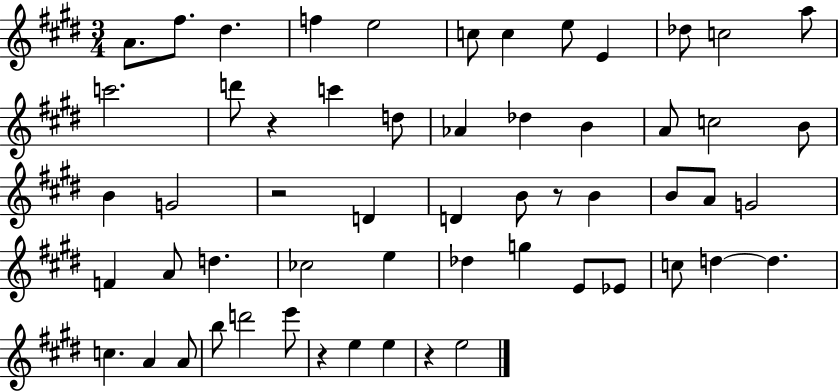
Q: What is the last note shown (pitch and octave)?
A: E5